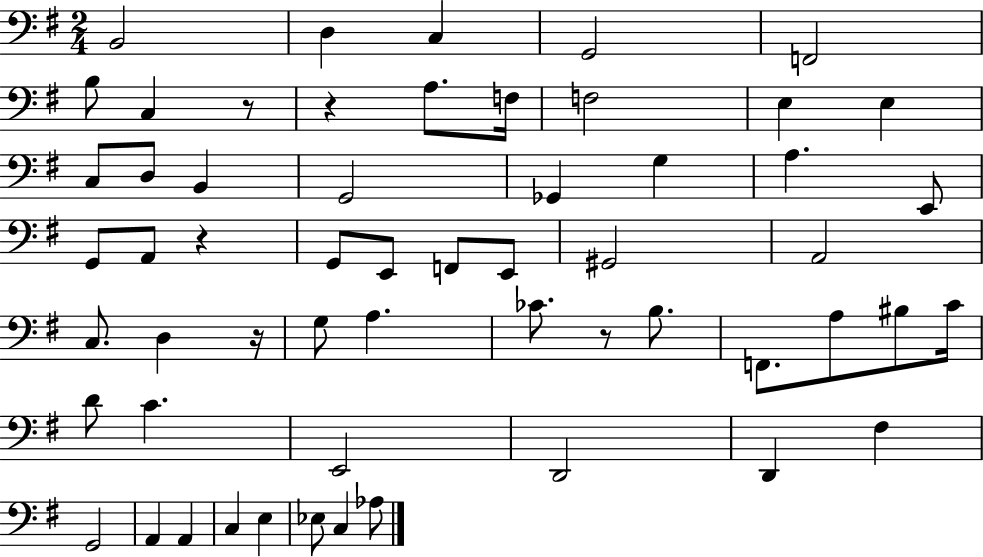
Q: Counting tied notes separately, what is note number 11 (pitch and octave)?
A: E3